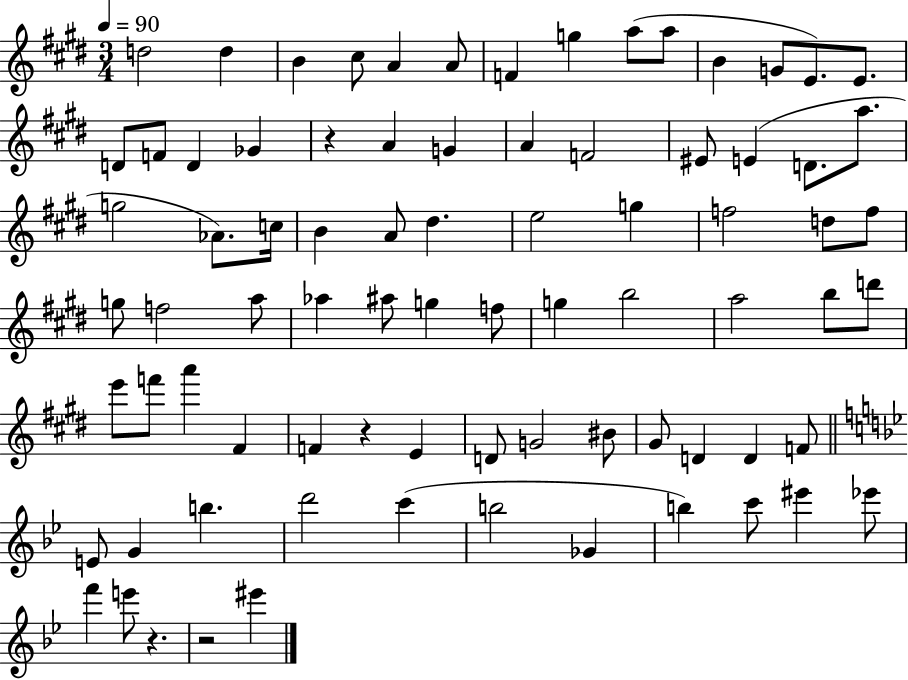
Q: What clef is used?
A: treble